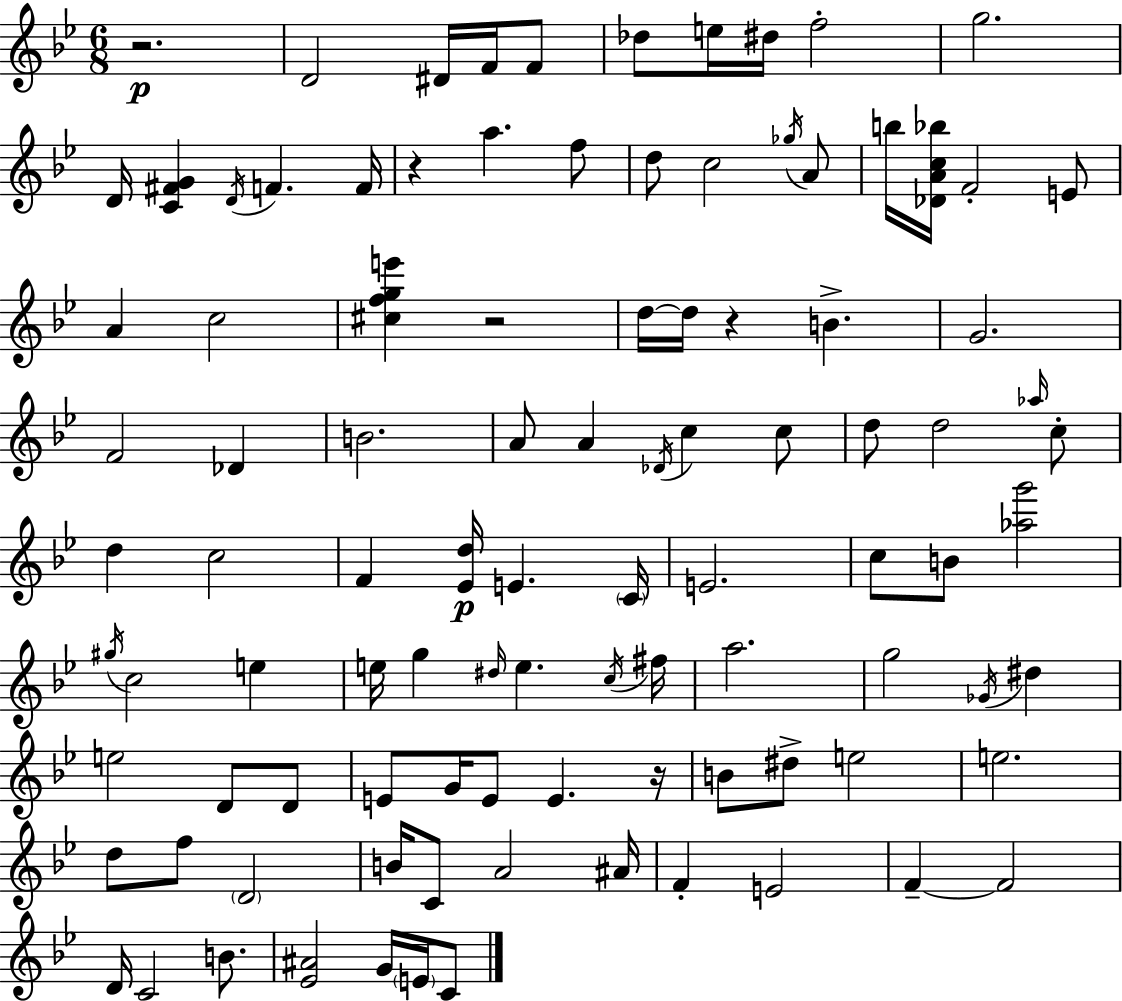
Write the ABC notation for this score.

X:1
T:
M:6/8
L:1/8
K:Bb
!p!z6 | D4 ^D/2 F/2 F | _d =e/2 ^d/2 .f4 | g6 |
D/2 [C^FG]2 {/D/2} =F3 =F/2 | z2 a3 f | d c4 {/_g/2} A | =b/2 [_DAc_b]/2 .F4 =E |
A2 c4 | [^cfg=e']2 z4 | d/2- d/2 z2 !accent!=B3 | G6 |
F4 _D2 | =B6 | A A2 {/_D/2} c2 c | d d4 {_a/2} .c |
d2 c4 | F2 !p![Ed]/2 =E3 C/2 | =E6 | c =B [_ag']4 |
{/^g/2} c4 =e2 | =e/2 g2 {^d/2} =e3 {/c/2} ^f/2 | a6 | g4 {/_G/2} ^d2 |
=e4 D D | =E G/2 =E =E3 z/2 | =B !accent!^d =e4 | =e6 |
d f D4 | =B/2 C A4 ^A/2 | .F2 =E4 | !tenuto!F2- F4 |
D/2 C4 =B3/2 | [E^A]4 G/2 =E/2 C |]